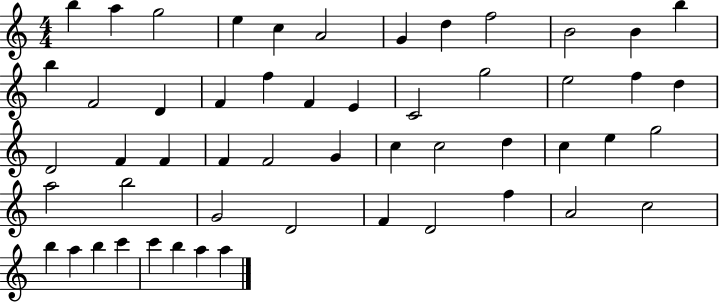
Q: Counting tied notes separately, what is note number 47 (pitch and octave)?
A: A5